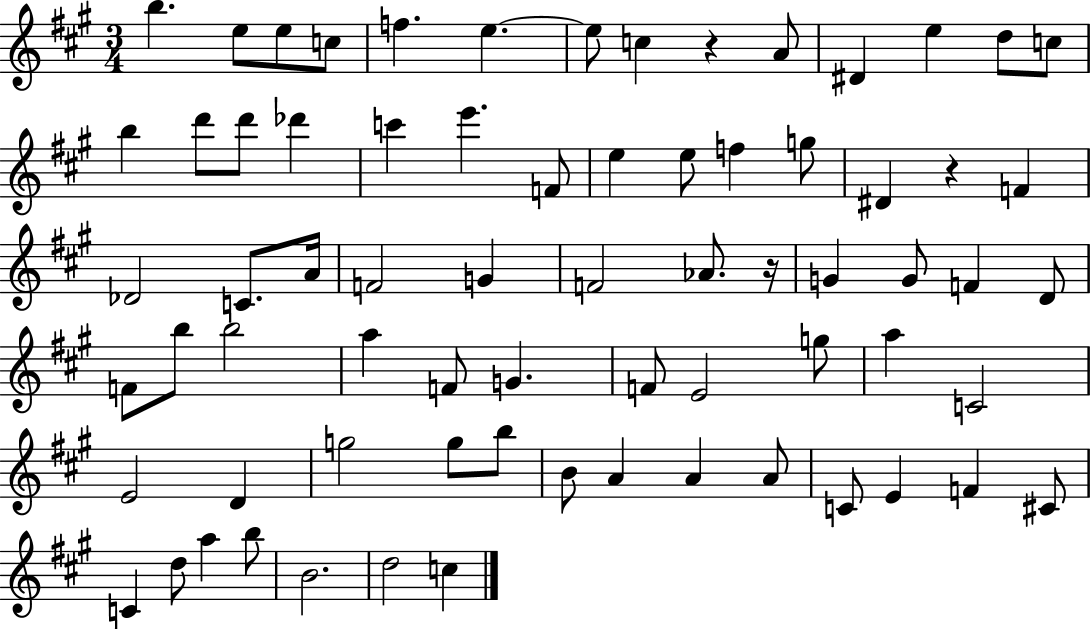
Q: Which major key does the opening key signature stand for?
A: A major